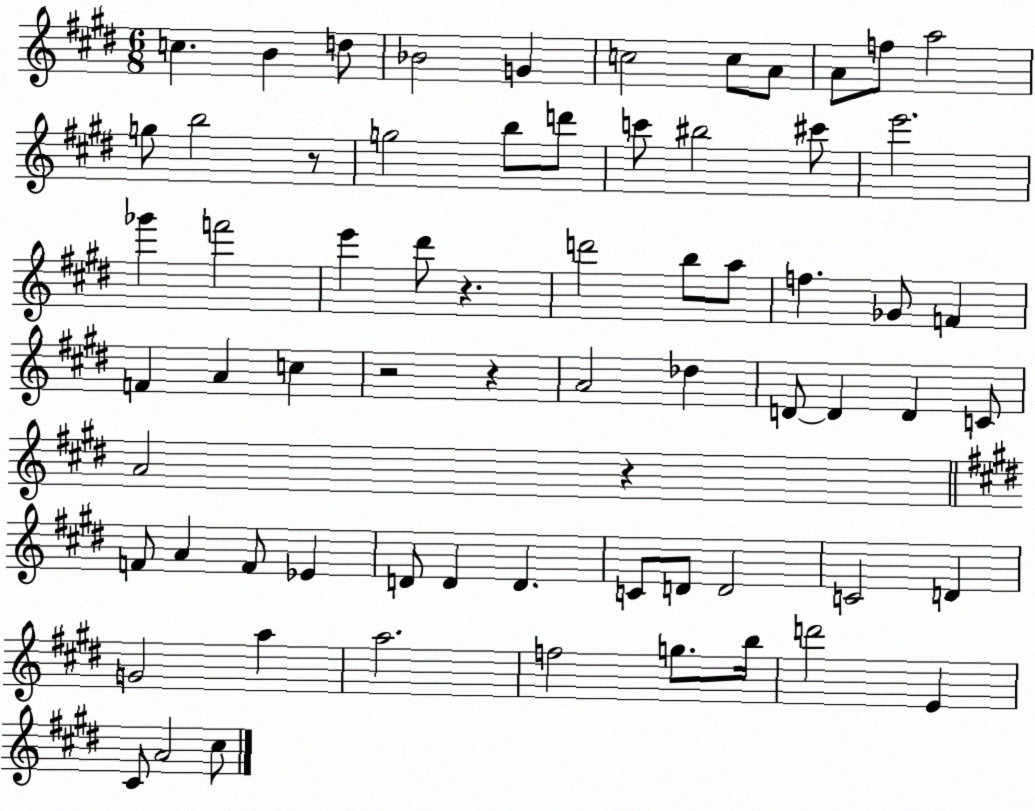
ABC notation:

X:1
T:
M:6/8
L:1/8
K:E
=c3 B2 =d | _B4 =G2 | =c4 =c A | A =f a4 |
=g b4 z | =g4 b =d' | =c' ^b4 ^c' | e'6 |
_g'2 =f'4 | e'2 d' z3 | =d'4 b a | =f3 _G =F2 |
=F2 A2 =c2 | z4 z2 | A4 _d2 | =D- =D2 =D2 =C |
A4 z2 ||
K:E
=F A2 =F _E2 | =D =D2 =D3 | =C =D =D4 | =C4 =D2 |
=G4 a2 | a6 | =f4 =g3/2 b/2 | =d'4 E2 |
C A4 c |]